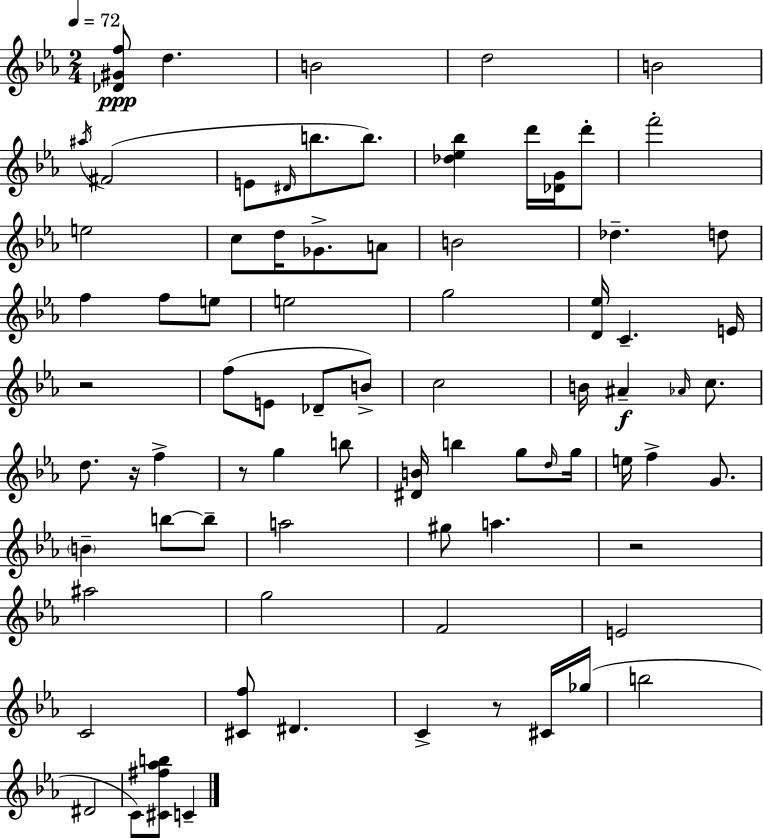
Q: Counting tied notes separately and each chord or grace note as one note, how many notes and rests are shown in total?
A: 79